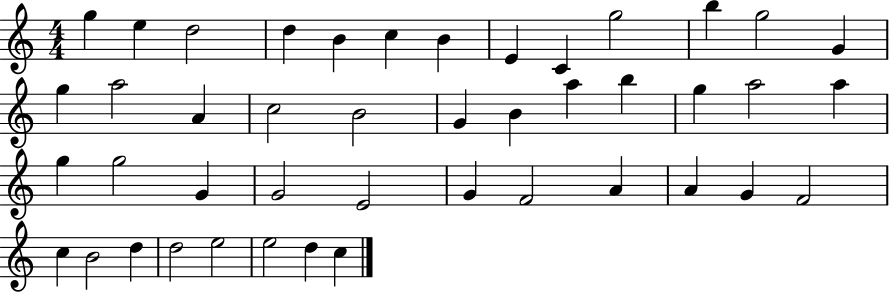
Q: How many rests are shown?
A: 0